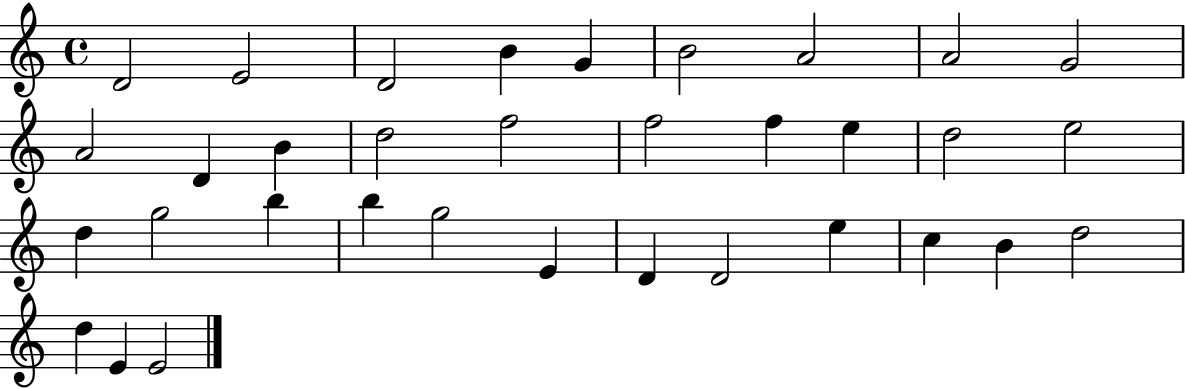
{
  \clef treble
  \time 4/4
  \defaultTimeSignature
  \key c \major
  d'2 e'2 | d'2 b'4 g'4 | b'2 a'2 | a'2 g'2 | \break a'2 d'4 b'4 | d''2 f''2 | f''2 f''4 e''4 | d''2 e''2 | \break d''4 g''2 b''4 | b''4 g''2 e'4 | d'4 d'2 e''4 | c''4 b'4 d''2 | \break d''4 e'4 e'2 | \bar "|."
}